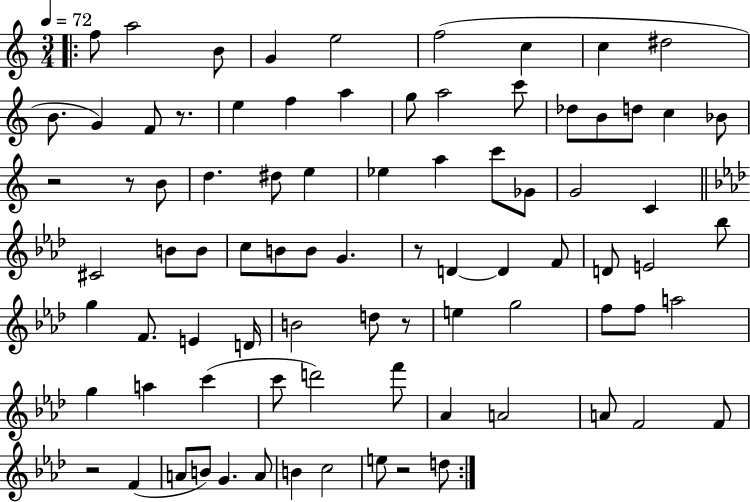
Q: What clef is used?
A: treble